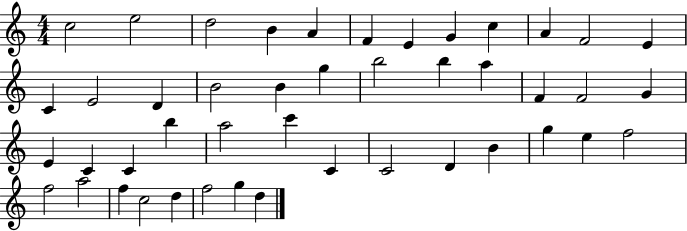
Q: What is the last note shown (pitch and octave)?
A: D5